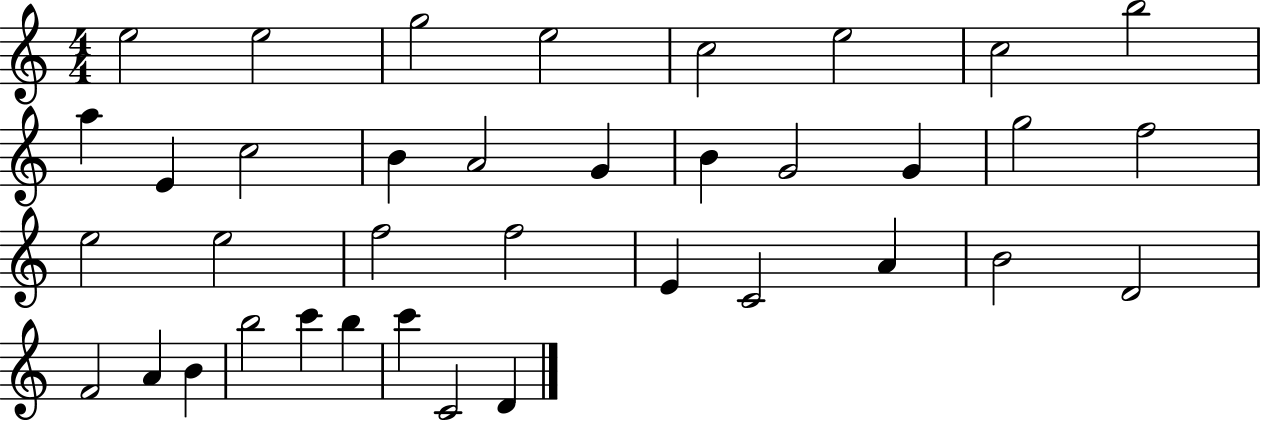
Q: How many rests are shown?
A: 0